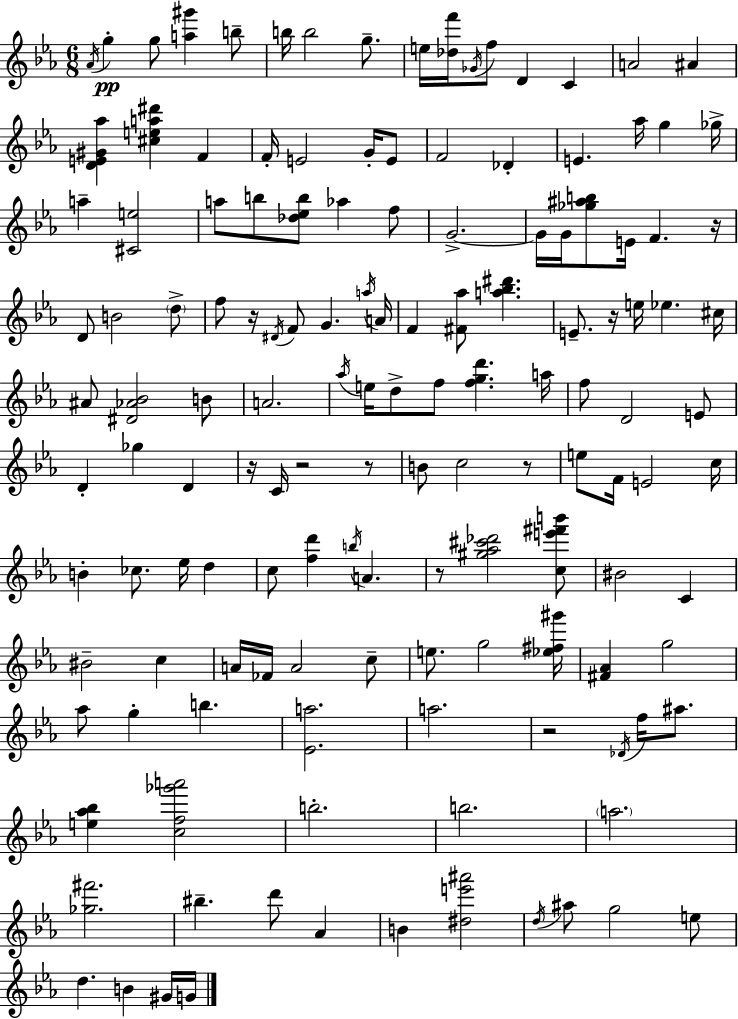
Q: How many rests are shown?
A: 9